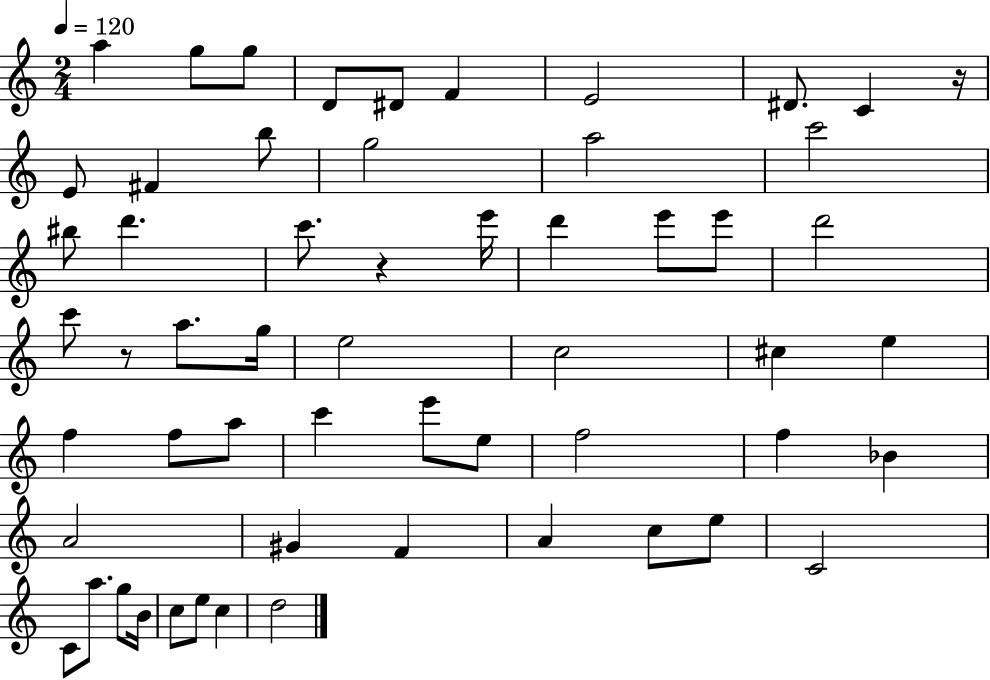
A5/q G5/e G5/e D4/e D#4/e F4/q E4/h D#4/e. C4/q R/s E4/e F#4/q B5/e G5/h A5/h C6/h B#5/e D6/q. C6/e. R/q E6/s D6/q E6/e E6/e D6/h C6/e R/e A5/e. G5/s E5/h C5/h C#5/q E5/q F5/q F5/e A5/e C6/q E6/e E5/e F5/h F5/q Bb4/q A4/h G#4/q F4/q A4/q C5/e E5/e C4/h C4/e A5/e. G5/e B4/s C5/e E5/e C5/q D5/h